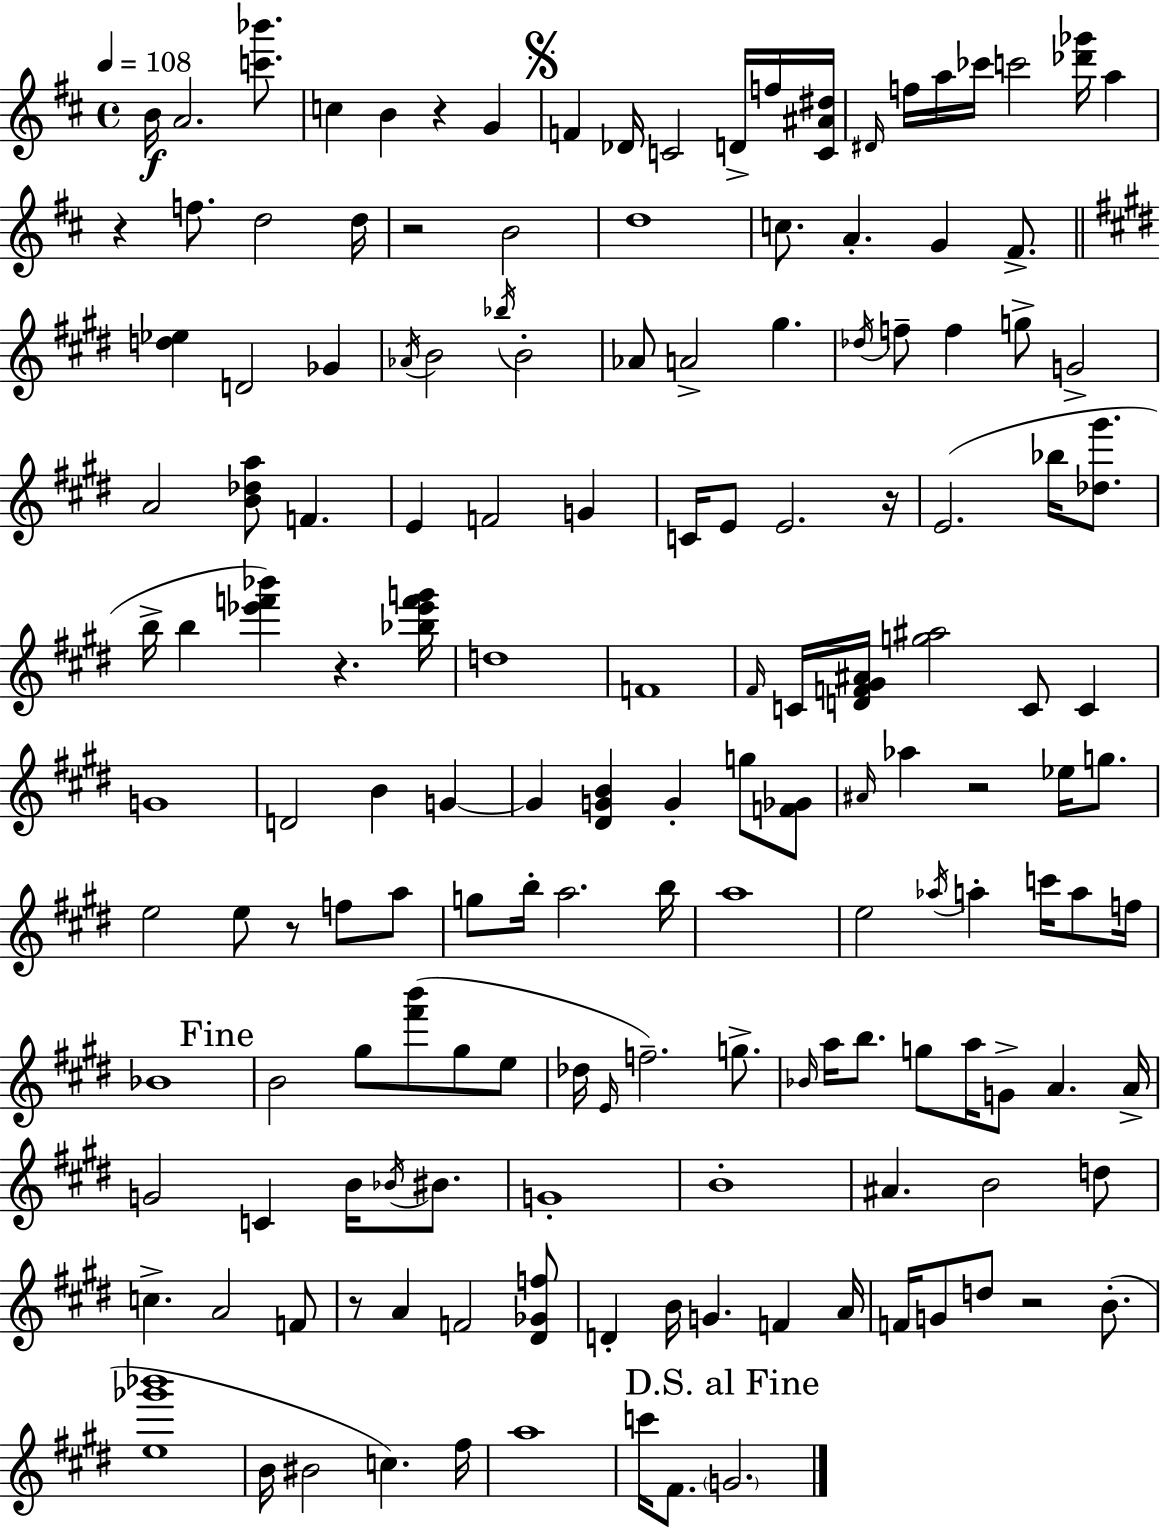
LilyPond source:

{
  \clef treble
  \time 4/4
  \defaultTimeSignature
  \key d \major
  \tempo 4 = 108
  b'16\f a'2. <c''' bes'''>8. | c''4 b'4 r4 g'4 | \mark \markup { \musicglyph "scripts.segno" } f'4 des'16 c'2 d'16-> f''16 <c' ais' dis''>16 | \grace { dis'16 } f''16 a''16 ces'''16 c'''2 <des''' ges'''>16 a''4 | \break r4 f''8. d''2 d''16 | r2 b'2 | d''1 | c''8. a'4.-. g'4 fis'8.-> | \break \bar "||" \break \key e \major <d'' ees''>4 d'2 ges'4 | \acciaccatura { aes'16 } b'2 \acciaccatura { bes''16 } b'2-. | aes'8 a'2-> gis''4. | \acciaccatura { des''16 } f''8-- f''4 g''8-> g'2-> | \break a'2 <b' des'' a''>8 f'4. | e'4 f'2 g'4 | c'16 e'8 e'2. r16 | e'2.( bes''16 <des'' gis'''>8. | \break b''16-> b''4 <ees''' f''' bes'''>4) r4. <bes'' ees''' f''' g'''>16 | d''1 | f'1 | \grace { fis'16 } c'16 <d' f' gis' ais'>16 <g'' ais''>2 c'8 c'4 | \break g'1 | d'2 b'4 g'4~ | g'4 <dis' g' b'>4 g'4-. g''8 <f' ges'>8 | \grace { ais'16 } aes''4 r2 ees''16 g''8. | \break e''2 e''8 r8 f''8 a''8 | g''8 b''16-. a''2. b''16 | a''1 | e''2 \acciaccatura { aes''16 } a''4-. c'''16 a''8 f''16 | \break bes'1 | \once \override Score.RehearsalMark.break-visibility = #begin-of-line-invisible \once \override Score.RehearsalMark.self-alignment-X = #RIGHT \mark "Fine" b'2 gis''8 <fis''' b'''>8( gis''8 e''8 | des''16 \grace { e'16 }) f''2.-- g''8.-> | \grace { bes'16 } a''16 b''8. g''8 a''16 g'8-> a'4. a'16-> | \break g'2 c'4 b'16 \acciaccatura { bes'16 } bis'8. | g'1-. | b'1-. | ais'4. b'2 d''8 | \break c''4.-> a'2 f'8 | r8 a'4 f'2 <dis' ges' f''>8 | d'4-. b'16 g'4. f'4 a'16 | f'16 g'8 d''8 r2 b'8.-.( | \break <e'' ges''' bes'''>1 | b'16 bis'2 c''4.) fis''16 | a''1 | c'''16 fis'8. \parenthesize g'2. | \break \once \override Score.RehearsalMark.break-visibility = #begin-of-line-invisible \once \override Score.RehearsalMark.self-alignment-X = #RIGHT \mark "D.S. al Fine" \bar "|."
}